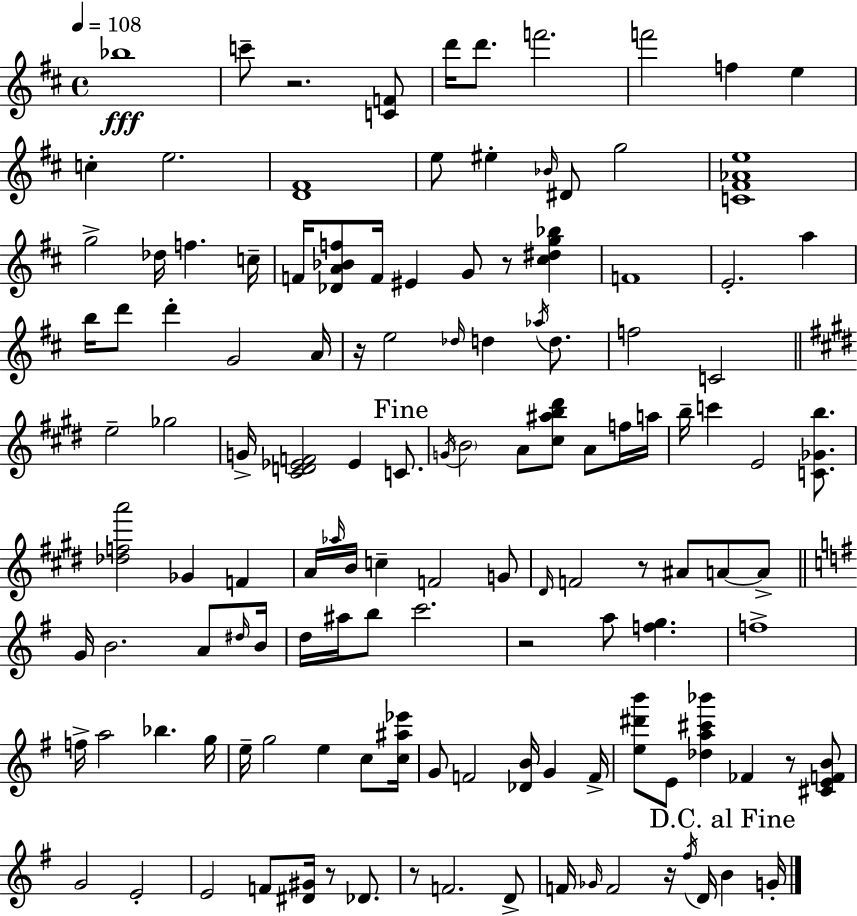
Bb5/w C6/e R/h. [C4,F4]/e D6/s D6/e. F6/h. F6/h F5/q E5/q C5/q E5/h. [D4,F#4]/w E5/e E#5/q {Bb4/s} D#4/e G5/h [C4,F#4,Ab4,E5]/w G5/h Db5/s F5/q. C5/s F4/s [Db4,A4,Bb4,F5]/e F4/s E#4/q G4/e R/e [C#5,D#5,G5,Bb5]/q F4/w E4/h. A5/q B5/s D6/e D6/q G4/h A4/s R/s E5/h {Db5/s} D5/q {Ab5/s} D5/e. F5/h C4/h E5/h Gb5/h G4/s [C#4,D4,Eb4,F4]/h Eb4/q C4/e. {G4/s} B4/h A4/e [C#5,A#5,B5,D#6]/e A4/e F5/s A5/s B5/s C6/q E4/h [C4,Gb4,B5]/e. [Db5,F5,A6]/h Gb4/q F4/q A4/s {Ab5/s} B4/s C5/q F4/h G4/e {D#4/s} F4/h R/e A#4/e A4/e A4/e G4/s B4/h. A4/e {D#5/s} B4/s D5/s A#5/s B5/e C6/h. R/h A5/e [F5,G5]/q. F5/w F5/s A5/h Bb5/q. G5/s E5/s G5/h E5/q C5/e [C5,A#5,Eb6]/s G4/e F4/h [Db4,B4]/s G4/q F4/s [E5,D#6,B6]/e E4/e [Db5,A5,C#6,Bb6]/q Fb4/q R/e [C#4,E4,F4,B4]/e G4/h E4/h E4/h F4/e [D#4,G#4]/s R/e Db4/e. R/e F4/h. D4/e F4/s {Gb4/s} F4/h R/s {F#5/s} D4/s B4/q G4/s